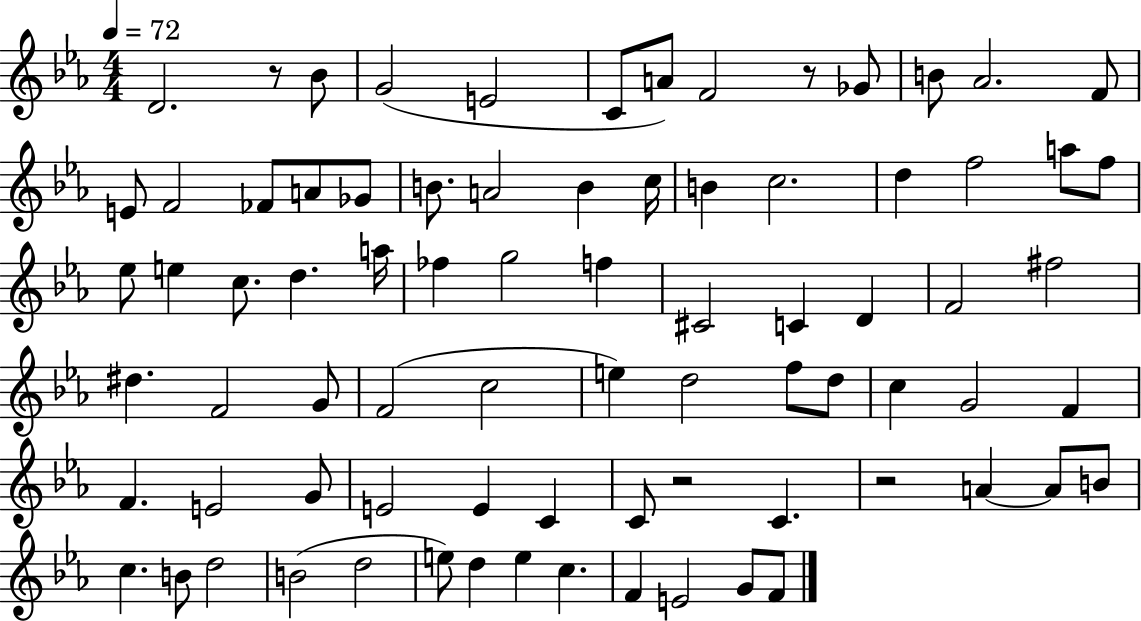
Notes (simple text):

D4/h. R/e Bb4/e G4/h E4/h C4/e A4/e F4/h R/e Gb4/e B4/e Ab4/h. F4/e E4/e F4/h Fb4/e A4/e Gb4/e B4/e. A4/h B4/q C5/s B4/q C5/h. D5/q F5/h A5/e F5/e Eb5/e E5/q C5/e. D5/q. A5/s Fb5/q G5/h F5/q C#4/h C4/q D4/q F4/h F#5/h D#5/q. F4/h G4/e F4/h C5/h E5/q D5/h F5/e D5/e C5/q G4/h F4/q F4/q. E4/h G4/e E4/h E4/q C4/q C4/e R/h C4/q. R/h A4/q A4/e B4/e C5/q. B4/e D5/h B4/h D5/h E5/e D5/q E5/q C5/q. F4/q E4/h G4/e F4/e